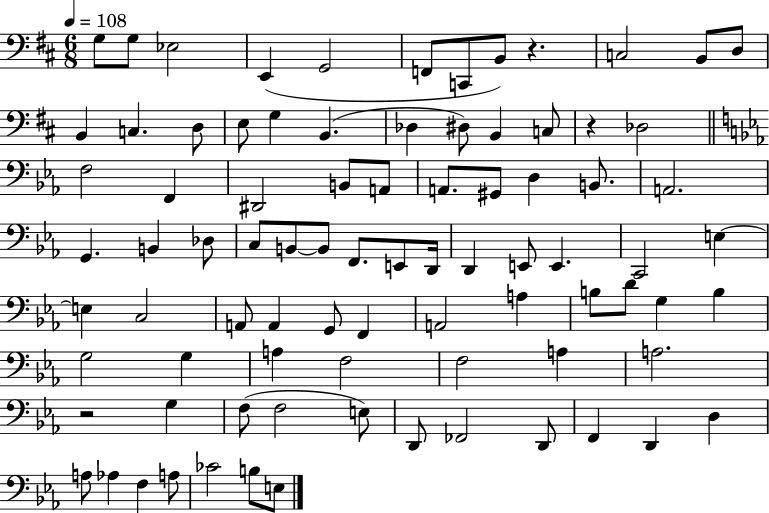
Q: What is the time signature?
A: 6/8